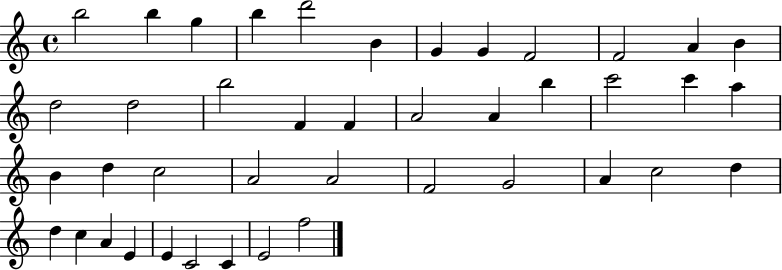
B5/h B5/q G5/q B5/q D6/h B4/q G4/q G4/q F4/h F4/h A4/q B4/q D5/h D5/h B5/h F4/q F4/q A4/h A4/q B5/q C6/h C6/q A5/q B4/q D5/q C5/h A4/h A4/h F4/h G4/h A4/q C5/h D5/q D5/q C5/q A4/q E4/q E4/q C4/h C4/q E4/h F5/h